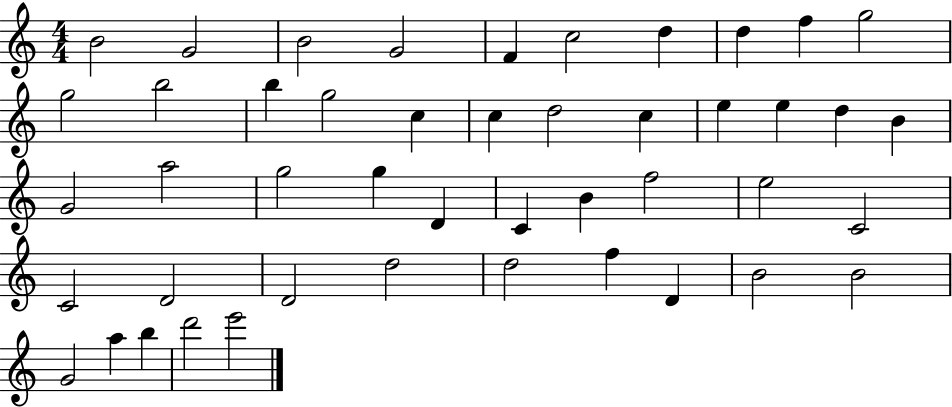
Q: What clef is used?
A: treble